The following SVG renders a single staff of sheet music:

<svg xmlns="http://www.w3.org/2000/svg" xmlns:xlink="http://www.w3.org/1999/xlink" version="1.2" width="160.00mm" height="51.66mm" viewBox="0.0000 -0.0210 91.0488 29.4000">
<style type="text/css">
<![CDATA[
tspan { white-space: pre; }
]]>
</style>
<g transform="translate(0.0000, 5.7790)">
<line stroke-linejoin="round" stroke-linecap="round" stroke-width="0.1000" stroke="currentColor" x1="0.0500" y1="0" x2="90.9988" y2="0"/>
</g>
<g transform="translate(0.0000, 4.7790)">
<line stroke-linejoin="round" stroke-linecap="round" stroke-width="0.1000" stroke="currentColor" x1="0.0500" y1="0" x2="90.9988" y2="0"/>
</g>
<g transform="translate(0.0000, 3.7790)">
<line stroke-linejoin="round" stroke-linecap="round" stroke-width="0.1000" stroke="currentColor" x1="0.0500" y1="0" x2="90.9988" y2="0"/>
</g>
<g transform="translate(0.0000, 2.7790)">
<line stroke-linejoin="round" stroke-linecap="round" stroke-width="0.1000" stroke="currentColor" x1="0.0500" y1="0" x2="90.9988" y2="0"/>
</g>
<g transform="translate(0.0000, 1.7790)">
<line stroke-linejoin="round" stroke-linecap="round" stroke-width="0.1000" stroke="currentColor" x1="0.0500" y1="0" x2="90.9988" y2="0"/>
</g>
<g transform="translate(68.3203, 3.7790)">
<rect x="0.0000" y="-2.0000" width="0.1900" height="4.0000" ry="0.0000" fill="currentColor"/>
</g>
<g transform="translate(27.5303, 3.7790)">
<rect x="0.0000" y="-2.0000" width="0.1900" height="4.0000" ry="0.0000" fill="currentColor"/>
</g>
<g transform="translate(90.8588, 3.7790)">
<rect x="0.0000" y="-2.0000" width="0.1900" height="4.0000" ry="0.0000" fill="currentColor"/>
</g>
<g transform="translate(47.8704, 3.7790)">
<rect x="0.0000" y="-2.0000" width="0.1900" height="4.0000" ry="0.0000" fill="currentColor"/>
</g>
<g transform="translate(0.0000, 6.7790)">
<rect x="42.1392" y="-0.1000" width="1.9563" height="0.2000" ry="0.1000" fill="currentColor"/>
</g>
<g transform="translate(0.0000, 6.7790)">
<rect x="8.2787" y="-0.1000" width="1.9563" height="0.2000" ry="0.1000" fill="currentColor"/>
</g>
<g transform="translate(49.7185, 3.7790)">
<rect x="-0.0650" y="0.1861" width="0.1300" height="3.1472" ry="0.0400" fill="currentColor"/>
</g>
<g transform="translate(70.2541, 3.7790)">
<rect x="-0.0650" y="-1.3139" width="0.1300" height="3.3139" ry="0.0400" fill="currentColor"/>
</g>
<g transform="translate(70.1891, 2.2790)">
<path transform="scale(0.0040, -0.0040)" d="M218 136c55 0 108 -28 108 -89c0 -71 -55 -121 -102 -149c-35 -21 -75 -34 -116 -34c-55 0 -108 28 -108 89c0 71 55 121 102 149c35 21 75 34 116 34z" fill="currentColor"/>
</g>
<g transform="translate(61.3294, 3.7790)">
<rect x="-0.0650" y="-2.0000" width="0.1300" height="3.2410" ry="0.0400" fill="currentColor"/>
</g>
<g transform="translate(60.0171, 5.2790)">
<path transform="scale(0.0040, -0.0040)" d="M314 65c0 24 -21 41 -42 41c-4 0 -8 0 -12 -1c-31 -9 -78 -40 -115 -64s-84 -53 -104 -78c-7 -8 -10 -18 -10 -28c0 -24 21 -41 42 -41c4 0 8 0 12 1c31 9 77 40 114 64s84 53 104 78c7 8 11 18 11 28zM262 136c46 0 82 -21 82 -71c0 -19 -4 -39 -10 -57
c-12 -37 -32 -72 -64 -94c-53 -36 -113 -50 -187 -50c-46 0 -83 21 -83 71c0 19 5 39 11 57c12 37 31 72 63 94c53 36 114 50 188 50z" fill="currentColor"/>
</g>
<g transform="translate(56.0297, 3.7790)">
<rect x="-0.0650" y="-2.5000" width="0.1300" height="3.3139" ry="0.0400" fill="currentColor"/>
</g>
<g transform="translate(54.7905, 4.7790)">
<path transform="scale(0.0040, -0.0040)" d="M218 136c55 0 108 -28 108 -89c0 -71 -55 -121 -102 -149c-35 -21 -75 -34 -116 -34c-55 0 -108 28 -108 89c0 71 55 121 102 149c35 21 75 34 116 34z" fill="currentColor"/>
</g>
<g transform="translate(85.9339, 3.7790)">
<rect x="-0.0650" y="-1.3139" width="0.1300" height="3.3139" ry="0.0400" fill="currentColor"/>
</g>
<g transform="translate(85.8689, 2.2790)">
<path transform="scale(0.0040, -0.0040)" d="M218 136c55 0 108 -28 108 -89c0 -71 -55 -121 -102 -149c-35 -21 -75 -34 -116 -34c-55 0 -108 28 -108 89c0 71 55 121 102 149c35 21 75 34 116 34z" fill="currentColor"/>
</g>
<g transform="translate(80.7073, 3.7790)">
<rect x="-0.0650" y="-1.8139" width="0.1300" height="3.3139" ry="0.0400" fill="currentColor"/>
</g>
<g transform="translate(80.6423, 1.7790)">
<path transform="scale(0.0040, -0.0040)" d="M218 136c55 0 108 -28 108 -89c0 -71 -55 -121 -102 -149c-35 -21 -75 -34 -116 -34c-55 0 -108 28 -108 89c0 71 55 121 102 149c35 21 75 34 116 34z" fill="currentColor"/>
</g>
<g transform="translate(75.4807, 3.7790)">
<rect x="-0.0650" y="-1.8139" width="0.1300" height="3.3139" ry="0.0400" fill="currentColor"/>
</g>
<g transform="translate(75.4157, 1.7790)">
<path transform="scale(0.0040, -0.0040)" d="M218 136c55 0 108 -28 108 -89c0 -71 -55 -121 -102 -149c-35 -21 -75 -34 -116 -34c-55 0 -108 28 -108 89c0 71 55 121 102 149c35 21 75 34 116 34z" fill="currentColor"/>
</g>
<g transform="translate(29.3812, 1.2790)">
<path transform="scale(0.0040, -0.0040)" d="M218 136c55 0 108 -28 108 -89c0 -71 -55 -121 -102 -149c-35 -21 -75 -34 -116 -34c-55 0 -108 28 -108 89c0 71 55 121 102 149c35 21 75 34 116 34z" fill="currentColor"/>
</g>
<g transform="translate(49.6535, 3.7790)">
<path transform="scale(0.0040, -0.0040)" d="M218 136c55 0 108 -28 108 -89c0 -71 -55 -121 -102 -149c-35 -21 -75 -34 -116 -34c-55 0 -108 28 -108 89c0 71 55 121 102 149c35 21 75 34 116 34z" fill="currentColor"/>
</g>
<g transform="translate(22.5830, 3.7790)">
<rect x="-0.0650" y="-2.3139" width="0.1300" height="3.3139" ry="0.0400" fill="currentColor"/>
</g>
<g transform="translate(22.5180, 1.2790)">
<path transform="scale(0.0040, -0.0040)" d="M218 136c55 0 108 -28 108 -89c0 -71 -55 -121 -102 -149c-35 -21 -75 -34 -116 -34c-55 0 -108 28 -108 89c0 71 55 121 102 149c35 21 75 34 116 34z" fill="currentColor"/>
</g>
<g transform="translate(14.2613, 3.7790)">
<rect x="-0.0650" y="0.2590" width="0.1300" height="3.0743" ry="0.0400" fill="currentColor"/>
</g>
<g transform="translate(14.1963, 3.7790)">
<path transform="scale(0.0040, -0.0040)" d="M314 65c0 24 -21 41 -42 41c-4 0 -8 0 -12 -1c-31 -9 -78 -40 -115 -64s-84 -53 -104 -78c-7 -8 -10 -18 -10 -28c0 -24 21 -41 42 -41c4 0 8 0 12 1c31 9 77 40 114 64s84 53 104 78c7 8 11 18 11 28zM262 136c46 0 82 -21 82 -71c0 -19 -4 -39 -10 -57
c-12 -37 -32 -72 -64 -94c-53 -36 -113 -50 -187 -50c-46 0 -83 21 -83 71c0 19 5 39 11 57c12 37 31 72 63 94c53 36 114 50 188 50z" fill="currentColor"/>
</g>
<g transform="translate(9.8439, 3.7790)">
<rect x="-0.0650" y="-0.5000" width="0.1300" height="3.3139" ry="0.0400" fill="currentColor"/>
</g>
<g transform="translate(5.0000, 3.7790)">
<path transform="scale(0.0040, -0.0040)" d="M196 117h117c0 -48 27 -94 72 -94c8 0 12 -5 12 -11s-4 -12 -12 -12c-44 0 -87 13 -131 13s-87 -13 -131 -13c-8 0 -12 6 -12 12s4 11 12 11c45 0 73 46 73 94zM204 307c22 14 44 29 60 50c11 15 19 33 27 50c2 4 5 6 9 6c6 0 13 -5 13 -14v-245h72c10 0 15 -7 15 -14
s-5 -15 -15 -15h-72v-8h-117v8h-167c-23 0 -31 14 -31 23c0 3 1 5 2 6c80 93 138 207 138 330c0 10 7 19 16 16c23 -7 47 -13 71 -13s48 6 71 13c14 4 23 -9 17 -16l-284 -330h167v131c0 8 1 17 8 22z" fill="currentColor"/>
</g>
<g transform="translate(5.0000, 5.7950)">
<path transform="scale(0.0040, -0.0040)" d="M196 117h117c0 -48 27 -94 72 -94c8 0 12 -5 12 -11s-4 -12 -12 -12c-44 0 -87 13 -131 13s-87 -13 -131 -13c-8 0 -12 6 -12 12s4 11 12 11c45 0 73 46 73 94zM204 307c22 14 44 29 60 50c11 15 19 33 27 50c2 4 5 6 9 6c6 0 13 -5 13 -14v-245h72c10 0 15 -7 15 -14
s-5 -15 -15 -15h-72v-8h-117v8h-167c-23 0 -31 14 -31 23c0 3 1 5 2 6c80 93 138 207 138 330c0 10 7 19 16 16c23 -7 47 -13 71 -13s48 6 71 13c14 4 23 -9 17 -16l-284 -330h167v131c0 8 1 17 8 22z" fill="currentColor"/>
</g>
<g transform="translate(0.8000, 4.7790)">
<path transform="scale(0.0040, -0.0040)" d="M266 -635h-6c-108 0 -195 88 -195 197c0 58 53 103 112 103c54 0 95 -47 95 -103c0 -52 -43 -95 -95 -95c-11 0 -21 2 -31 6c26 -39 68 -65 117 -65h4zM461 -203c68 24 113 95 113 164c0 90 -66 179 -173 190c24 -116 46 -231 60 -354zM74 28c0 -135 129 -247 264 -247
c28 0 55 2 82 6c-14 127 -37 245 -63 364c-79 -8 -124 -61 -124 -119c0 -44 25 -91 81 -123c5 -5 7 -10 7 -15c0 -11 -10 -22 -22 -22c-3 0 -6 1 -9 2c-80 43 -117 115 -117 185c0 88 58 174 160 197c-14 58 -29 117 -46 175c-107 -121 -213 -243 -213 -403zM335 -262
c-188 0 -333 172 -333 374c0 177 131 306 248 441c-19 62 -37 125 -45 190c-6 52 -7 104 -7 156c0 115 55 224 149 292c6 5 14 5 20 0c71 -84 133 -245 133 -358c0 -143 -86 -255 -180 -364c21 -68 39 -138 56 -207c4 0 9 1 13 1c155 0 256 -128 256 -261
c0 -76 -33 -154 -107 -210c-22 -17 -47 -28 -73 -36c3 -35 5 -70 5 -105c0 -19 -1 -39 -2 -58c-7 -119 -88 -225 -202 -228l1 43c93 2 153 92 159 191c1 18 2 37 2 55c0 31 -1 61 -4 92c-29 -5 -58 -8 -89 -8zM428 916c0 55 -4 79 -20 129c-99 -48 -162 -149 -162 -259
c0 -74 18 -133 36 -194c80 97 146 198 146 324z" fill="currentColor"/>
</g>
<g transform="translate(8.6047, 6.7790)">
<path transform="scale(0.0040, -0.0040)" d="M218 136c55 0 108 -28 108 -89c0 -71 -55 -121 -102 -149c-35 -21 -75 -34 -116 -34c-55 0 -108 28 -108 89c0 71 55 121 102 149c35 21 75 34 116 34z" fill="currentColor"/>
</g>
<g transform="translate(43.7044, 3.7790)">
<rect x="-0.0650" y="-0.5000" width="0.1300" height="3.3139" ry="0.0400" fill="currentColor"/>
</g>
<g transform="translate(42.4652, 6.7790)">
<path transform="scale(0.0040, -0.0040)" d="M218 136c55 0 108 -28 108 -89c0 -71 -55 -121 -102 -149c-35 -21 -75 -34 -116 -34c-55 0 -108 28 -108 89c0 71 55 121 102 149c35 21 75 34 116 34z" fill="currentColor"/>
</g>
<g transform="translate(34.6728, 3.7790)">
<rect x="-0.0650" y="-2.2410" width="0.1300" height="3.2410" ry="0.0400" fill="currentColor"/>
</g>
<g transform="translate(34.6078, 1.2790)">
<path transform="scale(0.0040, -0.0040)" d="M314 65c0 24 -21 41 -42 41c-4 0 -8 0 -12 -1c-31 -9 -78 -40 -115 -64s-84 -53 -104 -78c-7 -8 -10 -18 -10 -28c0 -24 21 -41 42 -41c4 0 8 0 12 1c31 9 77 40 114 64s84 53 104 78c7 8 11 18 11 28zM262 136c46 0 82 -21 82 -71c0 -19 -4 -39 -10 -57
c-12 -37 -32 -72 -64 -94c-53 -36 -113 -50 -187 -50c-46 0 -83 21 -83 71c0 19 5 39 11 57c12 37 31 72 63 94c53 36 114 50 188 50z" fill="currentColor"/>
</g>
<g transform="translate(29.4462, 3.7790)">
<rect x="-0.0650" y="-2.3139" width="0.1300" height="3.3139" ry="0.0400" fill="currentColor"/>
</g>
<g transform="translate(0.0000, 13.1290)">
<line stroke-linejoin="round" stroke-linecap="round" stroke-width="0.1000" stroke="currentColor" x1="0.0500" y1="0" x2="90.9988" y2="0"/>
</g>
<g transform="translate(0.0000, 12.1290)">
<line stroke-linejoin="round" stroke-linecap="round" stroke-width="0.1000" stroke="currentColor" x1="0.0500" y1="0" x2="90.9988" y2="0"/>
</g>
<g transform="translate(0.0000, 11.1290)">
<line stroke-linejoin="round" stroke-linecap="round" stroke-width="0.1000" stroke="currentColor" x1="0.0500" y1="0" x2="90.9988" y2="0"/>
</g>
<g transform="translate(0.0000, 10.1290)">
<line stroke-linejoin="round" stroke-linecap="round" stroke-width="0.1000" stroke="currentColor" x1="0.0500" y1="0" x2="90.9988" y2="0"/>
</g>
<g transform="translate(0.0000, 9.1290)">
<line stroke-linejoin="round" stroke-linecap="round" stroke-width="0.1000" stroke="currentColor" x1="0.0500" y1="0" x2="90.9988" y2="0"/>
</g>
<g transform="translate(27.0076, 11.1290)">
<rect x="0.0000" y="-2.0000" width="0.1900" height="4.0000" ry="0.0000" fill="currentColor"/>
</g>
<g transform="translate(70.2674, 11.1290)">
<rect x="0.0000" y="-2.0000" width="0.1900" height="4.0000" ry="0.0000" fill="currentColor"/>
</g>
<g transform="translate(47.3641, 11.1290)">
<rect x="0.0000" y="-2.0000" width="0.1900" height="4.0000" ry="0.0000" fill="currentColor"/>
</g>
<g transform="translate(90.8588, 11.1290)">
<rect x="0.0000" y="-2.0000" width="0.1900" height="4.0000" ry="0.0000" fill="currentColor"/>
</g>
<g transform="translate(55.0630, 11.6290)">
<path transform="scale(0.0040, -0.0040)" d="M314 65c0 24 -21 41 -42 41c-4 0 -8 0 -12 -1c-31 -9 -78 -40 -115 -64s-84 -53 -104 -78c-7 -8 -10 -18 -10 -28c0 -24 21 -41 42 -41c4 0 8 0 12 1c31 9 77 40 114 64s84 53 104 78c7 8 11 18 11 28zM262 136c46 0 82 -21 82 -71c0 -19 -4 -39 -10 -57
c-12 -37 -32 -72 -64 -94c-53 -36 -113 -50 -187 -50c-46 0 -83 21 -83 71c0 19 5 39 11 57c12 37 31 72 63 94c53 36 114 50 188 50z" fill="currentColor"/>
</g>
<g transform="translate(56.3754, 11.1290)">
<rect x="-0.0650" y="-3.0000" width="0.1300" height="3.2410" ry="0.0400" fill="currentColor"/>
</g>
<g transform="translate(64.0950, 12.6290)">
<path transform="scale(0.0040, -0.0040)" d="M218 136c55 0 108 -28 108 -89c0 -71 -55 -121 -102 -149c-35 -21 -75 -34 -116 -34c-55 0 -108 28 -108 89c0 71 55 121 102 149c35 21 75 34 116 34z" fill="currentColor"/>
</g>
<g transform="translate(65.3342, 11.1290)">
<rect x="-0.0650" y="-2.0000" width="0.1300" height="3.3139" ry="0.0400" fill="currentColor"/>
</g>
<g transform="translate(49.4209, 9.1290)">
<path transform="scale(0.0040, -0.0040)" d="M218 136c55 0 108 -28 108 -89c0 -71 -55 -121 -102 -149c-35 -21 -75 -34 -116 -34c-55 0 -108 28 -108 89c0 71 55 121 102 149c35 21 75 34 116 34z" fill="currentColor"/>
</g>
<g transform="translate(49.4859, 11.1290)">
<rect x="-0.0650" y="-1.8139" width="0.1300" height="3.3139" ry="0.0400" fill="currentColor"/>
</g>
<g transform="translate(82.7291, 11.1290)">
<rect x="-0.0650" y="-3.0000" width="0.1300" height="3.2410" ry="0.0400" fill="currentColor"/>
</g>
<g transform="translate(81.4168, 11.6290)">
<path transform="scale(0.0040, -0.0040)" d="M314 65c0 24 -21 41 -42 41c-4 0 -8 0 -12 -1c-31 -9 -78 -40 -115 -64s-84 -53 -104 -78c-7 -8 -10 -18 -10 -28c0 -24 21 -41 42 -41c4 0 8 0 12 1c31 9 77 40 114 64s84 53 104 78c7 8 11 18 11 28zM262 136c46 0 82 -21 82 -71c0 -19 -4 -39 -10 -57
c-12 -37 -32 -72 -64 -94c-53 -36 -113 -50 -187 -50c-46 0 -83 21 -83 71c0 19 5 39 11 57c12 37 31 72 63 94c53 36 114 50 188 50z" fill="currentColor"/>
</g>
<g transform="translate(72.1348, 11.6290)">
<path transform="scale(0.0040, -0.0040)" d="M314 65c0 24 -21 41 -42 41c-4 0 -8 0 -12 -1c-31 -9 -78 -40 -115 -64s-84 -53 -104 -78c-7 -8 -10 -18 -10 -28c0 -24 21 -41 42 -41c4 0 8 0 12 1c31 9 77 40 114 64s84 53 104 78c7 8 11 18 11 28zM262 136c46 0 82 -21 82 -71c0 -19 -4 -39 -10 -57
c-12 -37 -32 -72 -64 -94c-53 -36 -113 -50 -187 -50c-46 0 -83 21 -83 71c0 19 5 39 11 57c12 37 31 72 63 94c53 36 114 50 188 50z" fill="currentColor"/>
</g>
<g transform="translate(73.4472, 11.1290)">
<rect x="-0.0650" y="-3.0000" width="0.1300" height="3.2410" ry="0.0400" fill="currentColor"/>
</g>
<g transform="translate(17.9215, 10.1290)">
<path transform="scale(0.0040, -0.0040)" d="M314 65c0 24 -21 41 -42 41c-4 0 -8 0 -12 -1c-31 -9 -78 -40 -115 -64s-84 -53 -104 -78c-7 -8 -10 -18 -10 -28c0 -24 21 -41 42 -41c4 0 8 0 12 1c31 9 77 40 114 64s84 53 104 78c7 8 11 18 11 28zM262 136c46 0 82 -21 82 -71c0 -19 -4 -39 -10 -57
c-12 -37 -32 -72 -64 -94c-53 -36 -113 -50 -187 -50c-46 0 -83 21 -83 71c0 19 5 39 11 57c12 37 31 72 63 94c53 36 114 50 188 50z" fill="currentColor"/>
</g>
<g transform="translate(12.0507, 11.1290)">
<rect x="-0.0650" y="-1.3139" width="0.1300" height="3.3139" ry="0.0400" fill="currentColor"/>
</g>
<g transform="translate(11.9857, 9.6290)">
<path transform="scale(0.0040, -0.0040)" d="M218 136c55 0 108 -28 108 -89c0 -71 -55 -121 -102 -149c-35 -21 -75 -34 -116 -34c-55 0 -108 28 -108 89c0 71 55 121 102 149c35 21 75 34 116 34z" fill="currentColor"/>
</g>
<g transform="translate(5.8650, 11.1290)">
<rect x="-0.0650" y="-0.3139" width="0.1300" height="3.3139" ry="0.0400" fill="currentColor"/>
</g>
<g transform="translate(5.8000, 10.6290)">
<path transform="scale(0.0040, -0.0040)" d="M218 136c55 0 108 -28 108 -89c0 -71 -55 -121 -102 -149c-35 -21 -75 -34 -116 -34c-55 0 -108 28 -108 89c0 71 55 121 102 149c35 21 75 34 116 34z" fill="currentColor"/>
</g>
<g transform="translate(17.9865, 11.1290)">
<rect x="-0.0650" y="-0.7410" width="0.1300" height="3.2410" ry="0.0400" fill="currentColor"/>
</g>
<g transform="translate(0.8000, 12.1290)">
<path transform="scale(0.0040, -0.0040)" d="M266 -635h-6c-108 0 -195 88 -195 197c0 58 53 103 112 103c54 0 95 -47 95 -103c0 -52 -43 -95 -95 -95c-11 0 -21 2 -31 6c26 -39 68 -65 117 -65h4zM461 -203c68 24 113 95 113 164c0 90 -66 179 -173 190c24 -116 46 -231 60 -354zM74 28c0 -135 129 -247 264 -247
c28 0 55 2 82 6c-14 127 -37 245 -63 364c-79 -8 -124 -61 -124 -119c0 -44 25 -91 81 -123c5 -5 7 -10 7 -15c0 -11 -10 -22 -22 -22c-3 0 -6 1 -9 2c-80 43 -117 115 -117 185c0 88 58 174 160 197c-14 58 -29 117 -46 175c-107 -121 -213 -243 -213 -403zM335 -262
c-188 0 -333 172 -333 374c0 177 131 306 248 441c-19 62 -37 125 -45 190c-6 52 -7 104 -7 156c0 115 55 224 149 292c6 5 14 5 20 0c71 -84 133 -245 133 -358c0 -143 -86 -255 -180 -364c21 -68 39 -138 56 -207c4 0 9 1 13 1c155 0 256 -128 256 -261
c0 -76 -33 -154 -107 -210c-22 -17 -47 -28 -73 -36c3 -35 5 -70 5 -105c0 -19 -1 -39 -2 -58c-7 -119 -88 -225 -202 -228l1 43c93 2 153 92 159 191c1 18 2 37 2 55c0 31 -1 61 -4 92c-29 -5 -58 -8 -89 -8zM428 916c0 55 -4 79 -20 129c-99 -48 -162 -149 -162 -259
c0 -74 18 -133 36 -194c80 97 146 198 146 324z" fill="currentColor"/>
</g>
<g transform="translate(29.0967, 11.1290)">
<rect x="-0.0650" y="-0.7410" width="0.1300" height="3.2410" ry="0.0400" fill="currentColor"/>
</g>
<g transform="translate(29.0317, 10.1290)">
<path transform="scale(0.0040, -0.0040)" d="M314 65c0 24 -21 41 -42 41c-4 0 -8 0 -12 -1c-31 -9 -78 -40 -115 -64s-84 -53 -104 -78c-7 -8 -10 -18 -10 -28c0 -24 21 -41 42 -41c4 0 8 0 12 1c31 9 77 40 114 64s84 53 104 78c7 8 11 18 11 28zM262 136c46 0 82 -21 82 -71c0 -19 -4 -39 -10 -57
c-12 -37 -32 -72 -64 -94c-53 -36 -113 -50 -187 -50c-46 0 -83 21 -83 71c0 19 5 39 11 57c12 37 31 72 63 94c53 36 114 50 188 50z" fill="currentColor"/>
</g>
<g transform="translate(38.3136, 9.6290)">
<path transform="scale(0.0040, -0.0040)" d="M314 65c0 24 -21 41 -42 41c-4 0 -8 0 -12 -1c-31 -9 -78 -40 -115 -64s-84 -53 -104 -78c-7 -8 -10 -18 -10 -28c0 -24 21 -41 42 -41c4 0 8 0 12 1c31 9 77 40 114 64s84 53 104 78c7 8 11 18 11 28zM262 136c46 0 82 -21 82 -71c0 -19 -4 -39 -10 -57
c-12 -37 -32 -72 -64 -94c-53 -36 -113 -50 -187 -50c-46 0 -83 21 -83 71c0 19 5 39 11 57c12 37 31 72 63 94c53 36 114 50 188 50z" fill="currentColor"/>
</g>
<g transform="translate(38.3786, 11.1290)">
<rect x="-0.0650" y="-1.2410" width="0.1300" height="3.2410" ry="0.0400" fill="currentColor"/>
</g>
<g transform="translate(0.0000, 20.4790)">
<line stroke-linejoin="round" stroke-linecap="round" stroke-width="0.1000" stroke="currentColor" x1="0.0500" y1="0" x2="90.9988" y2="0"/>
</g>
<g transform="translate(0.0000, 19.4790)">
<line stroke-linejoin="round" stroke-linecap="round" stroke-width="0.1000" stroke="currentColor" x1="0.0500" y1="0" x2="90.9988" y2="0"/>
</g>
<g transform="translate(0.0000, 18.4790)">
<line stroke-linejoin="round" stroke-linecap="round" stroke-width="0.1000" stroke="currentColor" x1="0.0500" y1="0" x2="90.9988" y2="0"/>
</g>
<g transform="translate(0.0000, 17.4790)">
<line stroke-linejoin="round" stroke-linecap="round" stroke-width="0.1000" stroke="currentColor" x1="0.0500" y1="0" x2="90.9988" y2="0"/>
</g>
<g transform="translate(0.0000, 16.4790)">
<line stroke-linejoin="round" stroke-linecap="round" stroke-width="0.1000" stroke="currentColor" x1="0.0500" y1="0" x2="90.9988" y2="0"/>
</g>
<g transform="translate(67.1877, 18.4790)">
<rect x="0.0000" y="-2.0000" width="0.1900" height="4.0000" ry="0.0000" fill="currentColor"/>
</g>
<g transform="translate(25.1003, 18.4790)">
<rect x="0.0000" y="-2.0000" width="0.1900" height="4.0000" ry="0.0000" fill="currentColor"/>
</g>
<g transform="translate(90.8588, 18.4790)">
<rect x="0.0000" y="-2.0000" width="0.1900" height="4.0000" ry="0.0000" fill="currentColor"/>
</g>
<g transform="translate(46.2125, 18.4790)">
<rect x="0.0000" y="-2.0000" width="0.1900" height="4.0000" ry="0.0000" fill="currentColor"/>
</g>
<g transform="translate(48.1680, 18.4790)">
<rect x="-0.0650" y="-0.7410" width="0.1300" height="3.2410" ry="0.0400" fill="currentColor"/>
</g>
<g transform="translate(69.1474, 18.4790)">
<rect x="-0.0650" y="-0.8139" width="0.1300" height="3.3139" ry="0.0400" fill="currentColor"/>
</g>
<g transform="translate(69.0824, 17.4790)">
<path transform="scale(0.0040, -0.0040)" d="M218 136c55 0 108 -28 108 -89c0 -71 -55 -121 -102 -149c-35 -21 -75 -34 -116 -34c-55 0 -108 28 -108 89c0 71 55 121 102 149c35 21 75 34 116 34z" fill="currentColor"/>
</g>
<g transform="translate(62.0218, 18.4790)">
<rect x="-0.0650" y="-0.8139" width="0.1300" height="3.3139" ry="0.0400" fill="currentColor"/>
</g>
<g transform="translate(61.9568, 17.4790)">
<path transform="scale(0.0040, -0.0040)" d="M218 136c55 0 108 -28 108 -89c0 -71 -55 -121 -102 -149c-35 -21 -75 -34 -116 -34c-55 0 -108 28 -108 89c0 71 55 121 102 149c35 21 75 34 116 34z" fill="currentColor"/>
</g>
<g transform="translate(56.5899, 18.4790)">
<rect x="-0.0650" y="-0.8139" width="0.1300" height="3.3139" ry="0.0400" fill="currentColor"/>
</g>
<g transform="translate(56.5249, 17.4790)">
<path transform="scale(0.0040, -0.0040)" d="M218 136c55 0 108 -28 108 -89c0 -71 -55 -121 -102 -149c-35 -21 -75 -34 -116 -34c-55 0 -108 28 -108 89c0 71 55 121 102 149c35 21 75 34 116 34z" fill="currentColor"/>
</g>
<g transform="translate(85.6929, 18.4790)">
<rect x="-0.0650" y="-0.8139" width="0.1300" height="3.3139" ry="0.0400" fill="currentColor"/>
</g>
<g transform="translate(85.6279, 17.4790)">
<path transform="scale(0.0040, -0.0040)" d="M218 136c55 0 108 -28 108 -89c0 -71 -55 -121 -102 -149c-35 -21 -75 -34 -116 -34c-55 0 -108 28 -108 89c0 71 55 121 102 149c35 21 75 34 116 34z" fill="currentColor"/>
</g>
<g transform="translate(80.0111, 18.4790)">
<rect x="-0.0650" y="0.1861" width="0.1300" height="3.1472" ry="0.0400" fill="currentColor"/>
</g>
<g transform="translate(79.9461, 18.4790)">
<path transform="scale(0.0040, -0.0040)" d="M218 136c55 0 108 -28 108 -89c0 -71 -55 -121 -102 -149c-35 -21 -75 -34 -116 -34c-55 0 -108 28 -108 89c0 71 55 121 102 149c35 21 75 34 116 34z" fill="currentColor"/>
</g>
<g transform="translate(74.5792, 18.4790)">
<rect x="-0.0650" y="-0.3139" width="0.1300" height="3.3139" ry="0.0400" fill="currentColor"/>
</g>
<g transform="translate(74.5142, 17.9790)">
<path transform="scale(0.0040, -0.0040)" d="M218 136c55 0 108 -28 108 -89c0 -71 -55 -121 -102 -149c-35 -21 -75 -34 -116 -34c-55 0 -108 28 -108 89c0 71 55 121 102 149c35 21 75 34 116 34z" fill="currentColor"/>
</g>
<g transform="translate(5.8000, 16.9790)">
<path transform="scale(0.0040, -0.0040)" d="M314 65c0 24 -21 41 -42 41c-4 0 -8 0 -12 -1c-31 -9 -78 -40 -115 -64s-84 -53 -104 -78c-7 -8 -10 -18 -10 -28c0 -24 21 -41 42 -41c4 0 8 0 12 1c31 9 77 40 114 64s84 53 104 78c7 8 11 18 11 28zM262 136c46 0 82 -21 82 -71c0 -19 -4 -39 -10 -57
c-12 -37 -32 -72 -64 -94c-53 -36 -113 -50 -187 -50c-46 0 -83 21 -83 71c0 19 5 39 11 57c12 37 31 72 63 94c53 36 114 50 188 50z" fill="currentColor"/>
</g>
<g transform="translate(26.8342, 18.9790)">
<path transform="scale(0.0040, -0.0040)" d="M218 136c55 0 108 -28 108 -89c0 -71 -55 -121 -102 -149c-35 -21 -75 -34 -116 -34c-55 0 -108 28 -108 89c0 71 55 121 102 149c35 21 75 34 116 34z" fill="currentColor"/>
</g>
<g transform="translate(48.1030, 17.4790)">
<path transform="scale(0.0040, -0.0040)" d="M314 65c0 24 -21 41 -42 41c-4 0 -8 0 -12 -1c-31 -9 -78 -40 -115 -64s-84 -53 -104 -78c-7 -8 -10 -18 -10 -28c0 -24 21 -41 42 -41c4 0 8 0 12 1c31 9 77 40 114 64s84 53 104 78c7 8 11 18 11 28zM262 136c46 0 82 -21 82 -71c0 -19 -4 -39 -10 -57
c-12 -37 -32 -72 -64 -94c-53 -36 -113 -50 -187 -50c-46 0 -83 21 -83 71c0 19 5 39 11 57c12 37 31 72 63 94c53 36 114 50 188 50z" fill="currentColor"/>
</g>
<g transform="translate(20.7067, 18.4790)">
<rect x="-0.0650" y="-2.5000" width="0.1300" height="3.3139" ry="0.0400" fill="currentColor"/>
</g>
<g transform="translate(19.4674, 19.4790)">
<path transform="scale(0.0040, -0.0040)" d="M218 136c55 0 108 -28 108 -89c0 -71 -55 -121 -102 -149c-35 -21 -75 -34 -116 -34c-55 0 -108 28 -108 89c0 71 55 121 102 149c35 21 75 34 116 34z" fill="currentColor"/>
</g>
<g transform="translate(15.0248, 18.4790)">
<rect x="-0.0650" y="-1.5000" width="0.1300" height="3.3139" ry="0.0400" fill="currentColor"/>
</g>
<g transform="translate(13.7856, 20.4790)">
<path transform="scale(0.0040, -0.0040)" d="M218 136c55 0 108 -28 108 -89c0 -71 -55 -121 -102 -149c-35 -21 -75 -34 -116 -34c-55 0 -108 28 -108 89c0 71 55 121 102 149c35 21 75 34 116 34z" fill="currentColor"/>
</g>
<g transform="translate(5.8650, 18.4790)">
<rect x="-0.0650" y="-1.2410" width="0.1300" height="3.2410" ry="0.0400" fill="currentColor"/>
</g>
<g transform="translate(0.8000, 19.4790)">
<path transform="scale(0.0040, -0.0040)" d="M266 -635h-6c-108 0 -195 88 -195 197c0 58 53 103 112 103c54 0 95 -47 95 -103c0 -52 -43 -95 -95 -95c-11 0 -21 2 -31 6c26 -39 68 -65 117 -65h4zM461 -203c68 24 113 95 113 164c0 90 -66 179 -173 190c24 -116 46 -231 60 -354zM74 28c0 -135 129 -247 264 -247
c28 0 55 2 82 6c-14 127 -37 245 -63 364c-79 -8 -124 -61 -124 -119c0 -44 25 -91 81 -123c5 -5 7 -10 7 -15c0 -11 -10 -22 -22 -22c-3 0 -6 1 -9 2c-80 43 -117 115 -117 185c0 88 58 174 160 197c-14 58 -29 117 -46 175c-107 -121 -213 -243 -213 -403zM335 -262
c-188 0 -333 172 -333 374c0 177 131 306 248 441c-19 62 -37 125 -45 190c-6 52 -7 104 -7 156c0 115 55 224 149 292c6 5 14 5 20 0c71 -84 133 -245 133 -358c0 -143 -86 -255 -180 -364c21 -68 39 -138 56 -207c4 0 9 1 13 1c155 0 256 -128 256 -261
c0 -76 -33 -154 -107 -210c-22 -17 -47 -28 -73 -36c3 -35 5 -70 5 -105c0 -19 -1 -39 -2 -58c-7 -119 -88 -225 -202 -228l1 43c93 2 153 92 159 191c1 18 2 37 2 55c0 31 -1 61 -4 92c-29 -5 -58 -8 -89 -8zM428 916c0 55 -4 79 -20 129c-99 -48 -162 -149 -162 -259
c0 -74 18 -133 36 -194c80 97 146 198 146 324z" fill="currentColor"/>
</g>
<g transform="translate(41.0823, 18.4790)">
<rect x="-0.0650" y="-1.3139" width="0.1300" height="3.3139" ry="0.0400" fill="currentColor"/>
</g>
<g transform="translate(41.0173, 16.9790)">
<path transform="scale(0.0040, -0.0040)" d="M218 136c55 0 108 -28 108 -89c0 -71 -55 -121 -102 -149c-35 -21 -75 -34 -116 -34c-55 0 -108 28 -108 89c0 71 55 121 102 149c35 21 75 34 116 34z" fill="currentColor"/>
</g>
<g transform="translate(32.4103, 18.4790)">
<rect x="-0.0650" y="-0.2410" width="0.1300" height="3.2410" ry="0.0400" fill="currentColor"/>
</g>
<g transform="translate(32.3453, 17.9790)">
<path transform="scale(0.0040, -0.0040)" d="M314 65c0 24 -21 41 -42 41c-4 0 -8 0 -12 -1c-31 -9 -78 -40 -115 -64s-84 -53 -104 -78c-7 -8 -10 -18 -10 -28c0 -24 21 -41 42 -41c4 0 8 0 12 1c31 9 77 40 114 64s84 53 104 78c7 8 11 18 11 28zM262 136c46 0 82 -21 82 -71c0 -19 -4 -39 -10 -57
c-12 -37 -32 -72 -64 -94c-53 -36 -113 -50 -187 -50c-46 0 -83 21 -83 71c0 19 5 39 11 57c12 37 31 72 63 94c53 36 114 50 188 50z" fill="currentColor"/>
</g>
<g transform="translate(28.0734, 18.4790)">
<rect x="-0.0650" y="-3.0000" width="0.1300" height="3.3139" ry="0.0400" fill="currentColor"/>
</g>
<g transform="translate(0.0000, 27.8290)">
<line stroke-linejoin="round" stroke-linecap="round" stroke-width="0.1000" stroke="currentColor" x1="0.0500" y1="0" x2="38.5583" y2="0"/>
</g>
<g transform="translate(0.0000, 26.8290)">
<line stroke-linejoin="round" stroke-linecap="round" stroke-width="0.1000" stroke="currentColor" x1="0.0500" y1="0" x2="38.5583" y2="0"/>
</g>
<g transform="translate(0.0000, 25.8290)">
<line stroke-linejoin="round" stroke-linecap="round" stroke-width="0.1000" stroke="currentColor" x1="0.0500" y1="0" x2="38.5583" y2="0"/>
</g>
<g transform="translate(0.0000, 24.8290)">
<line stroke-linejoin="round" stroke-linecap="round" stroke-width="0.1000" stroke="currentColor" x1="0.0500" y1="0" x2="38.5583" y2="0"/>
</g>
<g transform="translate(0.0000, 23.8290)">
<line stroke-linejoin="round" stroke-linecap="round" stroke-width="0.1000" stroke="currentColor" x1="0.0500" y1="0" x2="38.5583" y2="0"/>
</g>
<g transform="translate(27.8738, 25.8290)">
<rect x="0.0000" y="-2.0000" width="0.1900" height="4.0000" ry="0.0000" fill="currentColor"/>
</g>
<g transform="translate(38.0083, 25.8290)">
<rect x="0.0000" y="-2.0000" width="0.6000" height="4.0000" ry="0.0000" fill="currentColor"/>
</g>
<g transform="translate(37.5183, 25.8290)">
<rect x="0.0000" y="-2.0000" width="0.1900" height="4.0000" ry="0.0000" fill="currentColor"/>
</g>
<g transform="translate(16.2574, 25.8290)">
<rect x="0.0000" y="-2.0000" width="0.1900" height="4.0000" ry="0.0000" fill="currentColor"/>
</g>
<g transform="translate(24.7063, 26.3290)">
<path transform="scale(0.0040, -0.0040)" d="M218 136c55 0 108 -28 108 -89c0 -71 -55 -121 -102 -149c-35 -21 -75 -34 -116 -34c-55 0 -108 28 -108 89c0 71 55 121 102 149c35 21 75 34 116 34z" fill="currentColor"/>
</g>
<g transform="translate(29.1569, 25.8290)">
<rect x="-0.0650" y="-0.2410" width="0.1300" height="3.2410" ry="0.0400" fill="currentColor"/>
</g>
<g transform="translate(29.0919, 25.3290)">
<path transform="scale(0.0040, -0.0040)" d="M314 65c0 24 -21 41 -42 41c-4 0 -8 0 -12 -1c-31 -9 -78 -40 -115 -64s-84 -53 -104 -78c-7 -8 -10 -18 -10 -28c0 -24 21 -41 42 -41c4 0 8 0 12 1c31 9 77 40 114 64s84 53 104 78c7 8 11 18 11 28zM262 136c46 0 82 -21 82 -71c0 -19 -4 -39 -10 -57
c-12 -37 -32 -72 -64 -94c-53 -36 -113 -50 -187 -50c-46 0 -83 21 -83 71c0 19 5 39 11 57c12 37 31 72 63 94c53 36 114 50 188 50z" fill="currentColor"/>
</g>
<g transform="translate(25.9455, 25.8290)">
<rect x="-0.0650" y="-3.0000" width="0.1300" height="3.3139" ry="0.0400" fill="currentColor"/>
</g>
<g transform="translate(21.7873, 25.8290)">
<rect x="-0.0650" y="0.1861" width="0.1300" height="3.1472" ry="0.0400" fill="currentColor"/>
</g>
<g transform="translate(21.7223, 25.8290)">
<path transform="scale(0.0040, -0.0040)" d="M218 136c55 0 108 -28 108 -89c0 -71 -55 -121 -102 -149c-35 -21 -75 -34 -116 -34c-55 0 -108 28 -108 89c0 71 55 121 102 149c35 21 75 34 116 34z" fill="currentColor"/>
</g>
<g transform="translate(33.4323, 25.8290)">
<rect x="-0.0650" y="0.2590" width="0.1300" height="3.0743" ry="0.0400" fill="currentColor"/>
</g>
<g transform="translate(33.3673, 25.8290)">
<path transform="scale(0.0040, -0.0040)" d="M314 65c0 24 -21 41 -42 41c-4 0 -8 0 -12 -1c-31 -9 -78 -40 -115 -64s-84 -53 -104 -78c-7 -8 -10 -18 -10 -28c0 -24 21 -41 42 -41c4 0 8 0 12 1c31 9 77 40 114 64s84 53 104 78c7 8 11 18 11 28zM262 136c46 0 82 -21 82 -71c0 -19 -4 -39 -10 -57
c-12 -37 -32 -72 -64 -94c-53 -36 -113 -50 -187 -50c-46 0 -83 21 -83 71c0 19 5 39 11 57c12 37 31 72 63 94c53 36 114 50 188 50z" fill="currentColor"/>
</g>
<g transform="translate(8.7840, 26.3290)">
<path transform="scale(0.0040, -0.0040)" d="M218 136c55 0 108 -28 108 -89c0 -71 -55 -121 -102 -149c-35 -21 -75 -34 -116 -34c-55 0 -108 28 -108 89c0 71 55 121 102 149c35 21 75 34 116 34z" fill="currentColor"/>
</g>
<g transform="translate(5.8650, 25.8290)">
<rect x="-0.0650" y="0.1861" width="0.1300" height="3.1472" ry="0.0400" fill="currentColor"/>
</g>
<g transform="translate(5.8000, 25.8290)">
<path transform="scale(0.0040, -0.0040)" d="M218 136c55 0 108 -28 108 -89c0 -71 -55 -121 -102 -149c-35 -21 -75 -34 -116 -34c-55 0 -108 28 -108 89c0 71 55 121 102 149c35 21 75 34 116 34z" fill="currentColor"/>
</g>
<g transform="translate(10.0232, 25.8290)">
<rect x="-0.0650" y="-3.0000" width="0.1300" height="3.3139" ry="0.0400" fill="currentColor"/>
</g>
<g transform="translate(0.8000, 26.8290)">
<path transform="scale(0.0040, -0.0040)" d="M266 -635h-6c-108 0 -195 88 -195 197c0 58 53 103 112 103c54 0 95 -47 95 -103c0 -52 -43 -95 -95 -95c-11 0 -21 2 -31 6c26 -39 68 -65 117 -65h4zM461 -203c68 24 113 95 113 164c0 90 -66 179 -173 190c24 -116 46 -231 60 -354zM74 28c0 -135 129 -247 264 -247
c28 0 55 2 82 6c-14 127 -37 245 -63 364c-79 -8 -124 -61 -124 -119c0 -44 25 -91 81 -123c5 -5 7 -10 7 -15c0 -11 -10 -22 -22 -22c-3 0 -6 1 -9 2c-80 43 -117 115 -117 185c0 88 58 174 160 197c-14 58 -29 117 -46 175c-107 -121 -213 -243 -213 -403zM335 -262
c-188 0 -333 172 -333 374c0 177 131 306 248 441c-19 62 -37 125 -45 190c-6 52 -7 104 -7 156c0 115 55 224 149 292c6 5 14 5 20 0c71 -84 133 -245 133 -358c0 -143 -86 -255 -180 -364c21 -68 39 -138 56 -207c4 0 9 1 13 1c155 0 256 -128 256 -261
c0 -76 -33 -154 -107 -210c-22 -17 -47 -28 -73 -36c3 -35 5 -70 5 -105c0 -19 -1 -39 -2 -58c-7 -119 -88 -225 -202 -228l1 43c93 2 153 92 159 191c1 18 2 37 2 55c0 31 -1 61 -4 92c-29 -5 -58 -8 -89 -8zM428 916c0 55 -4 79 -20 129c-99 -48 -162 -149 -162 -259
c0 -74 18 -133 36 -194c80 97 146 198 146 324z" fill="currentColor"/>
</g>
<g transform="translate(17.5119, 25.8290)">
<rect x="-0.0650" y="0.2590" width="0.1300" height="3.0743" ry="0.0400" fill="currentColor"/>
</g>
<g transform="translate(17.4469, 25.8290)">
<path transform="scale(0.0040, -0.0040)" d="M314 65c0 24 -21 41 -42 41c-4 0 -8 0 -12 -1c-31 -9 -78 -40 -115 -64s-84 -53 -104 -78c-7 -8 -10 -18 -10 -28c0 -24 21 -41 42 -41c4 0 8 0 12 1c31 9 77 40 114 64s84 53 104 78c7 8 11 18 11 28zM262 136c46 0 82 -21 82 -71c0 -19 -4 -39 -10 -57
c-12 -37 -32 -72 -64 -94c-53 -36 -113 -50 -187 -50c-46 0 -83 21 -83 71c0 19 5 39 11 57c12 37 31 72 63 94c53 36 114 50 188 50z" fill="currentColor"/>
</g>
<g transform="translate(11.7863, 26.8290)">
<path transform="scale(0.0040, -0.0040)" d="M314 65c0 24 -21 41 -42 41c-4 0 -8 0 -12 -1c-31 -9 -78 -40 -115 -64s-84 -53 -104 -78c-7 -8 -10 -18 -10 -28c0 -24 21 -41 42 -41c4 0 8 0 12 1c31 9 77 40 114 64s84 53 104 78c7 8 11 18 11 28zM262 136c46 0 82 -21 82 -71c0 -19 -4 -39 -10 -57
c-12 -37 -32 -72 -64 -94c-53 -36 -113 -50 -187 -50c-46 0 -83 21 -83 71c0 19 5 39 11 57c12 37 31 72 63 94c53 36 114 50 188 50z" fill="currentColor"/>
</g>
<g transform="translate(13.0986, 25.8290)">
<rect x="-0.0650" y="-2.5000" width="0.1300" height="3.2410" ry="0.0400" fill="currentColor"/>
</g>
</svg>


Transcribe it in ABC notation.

X:1
T:
M:4/4
L:1/8
K:C
C2 B4 g2 | g2 g4 C2 | B2 G2 F4 | e2 f2 f2 e2 |
c2 e2 d4 | d4 e4 | f2 A4 F2 | A4 A4 |
e4 E2 G2 | A2 c4 e2 | d4 d2 d2 | d2 c2 B2 d2 |
B2 A2 G4 | B4 B2 A2 | c4 B4 |]